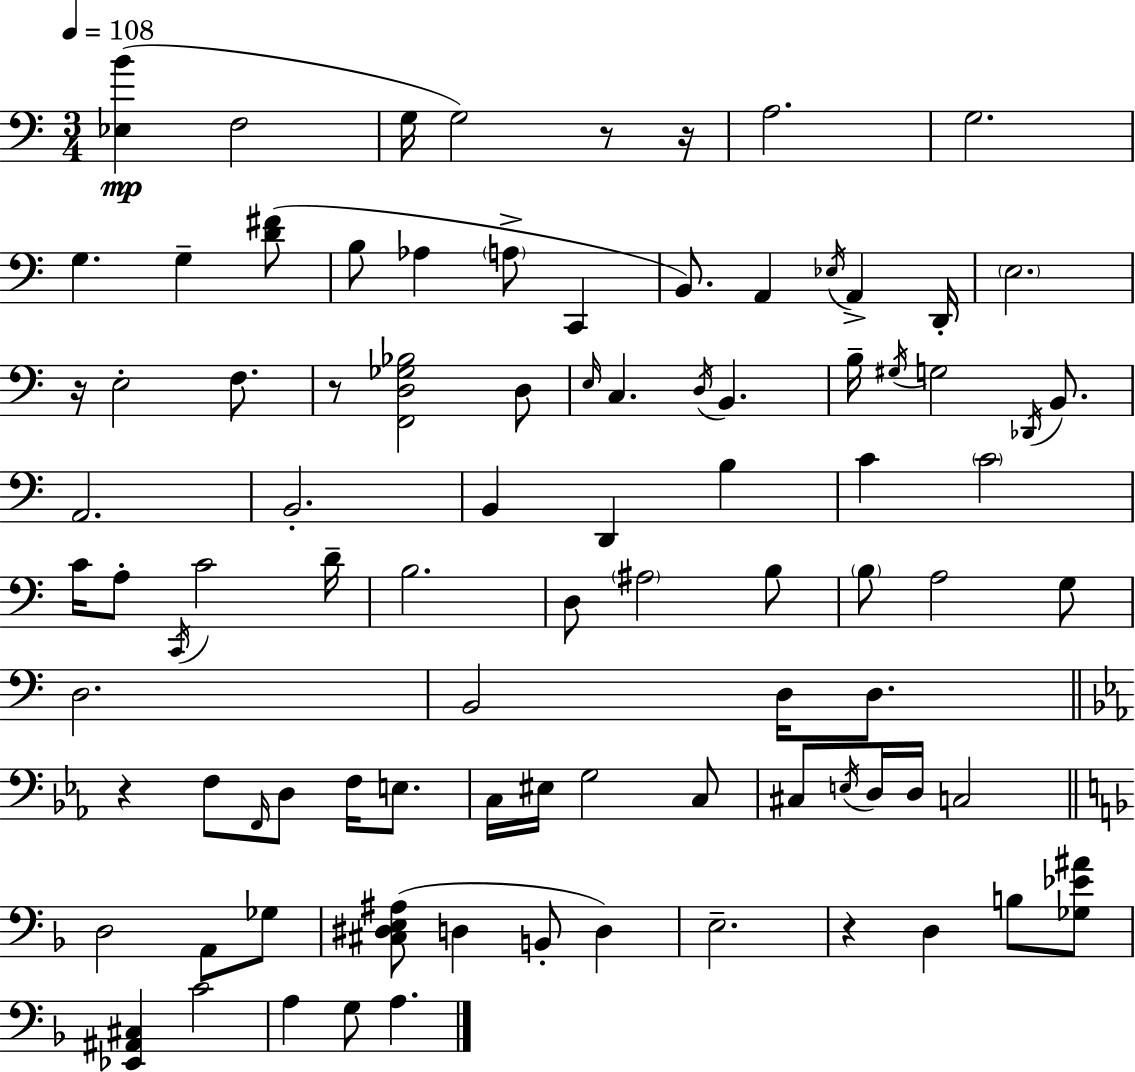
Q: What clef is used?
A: bass